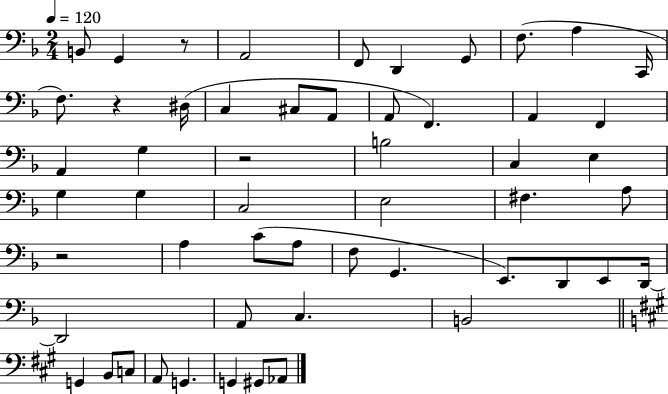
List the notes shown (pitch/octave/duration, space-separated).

B2/e G2/q R/e A2/h F2/e D2/q G2/e F3/e. A3/q C2/s F3/e. R/q D#3/s C3/q C#3/e A2/e A2/e F2/q. A2/q F2/q A2/q G3/q R/h B3/h C3/q E3/q G3/q G3/q C3/h E3/h F#3/q. A3/e R/h A3/q C4/e A3/e F3/e G2/q. E2/e. D2/e E2/e D2/s D2/h A2/e C3/q. B2/h G2/q B2/e C3/e A2/e G2/q. G2/q G#2/e Ab2/e